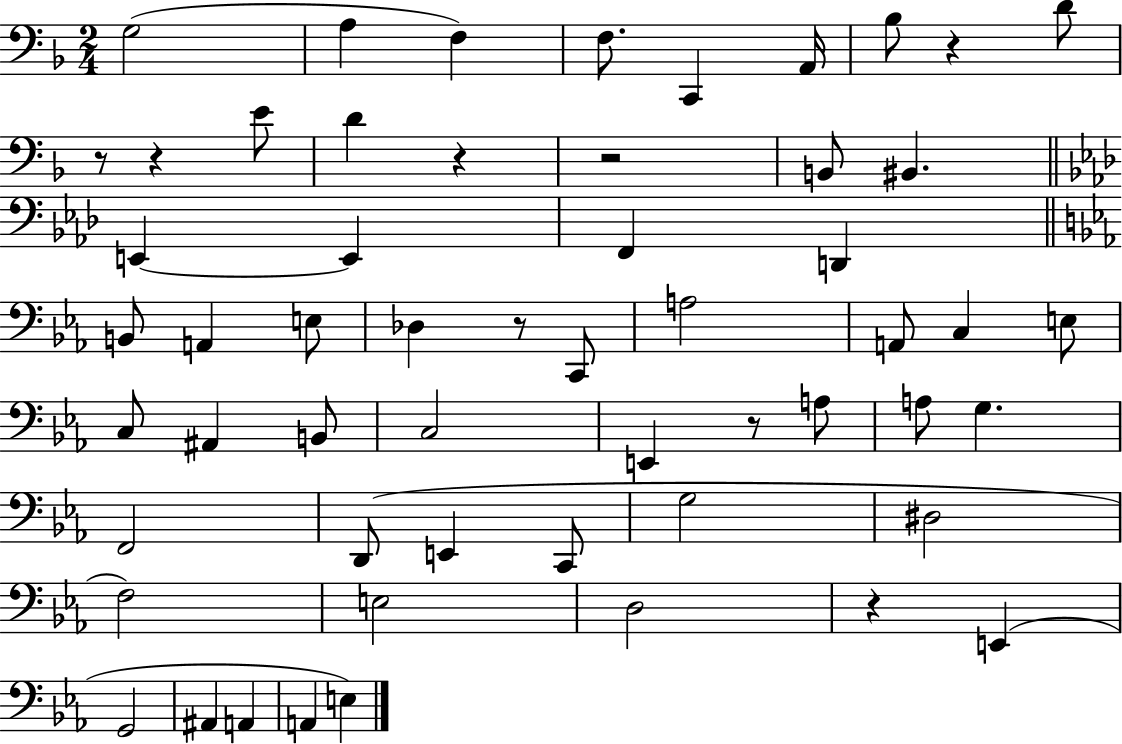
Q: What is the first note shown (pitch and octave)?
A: G3